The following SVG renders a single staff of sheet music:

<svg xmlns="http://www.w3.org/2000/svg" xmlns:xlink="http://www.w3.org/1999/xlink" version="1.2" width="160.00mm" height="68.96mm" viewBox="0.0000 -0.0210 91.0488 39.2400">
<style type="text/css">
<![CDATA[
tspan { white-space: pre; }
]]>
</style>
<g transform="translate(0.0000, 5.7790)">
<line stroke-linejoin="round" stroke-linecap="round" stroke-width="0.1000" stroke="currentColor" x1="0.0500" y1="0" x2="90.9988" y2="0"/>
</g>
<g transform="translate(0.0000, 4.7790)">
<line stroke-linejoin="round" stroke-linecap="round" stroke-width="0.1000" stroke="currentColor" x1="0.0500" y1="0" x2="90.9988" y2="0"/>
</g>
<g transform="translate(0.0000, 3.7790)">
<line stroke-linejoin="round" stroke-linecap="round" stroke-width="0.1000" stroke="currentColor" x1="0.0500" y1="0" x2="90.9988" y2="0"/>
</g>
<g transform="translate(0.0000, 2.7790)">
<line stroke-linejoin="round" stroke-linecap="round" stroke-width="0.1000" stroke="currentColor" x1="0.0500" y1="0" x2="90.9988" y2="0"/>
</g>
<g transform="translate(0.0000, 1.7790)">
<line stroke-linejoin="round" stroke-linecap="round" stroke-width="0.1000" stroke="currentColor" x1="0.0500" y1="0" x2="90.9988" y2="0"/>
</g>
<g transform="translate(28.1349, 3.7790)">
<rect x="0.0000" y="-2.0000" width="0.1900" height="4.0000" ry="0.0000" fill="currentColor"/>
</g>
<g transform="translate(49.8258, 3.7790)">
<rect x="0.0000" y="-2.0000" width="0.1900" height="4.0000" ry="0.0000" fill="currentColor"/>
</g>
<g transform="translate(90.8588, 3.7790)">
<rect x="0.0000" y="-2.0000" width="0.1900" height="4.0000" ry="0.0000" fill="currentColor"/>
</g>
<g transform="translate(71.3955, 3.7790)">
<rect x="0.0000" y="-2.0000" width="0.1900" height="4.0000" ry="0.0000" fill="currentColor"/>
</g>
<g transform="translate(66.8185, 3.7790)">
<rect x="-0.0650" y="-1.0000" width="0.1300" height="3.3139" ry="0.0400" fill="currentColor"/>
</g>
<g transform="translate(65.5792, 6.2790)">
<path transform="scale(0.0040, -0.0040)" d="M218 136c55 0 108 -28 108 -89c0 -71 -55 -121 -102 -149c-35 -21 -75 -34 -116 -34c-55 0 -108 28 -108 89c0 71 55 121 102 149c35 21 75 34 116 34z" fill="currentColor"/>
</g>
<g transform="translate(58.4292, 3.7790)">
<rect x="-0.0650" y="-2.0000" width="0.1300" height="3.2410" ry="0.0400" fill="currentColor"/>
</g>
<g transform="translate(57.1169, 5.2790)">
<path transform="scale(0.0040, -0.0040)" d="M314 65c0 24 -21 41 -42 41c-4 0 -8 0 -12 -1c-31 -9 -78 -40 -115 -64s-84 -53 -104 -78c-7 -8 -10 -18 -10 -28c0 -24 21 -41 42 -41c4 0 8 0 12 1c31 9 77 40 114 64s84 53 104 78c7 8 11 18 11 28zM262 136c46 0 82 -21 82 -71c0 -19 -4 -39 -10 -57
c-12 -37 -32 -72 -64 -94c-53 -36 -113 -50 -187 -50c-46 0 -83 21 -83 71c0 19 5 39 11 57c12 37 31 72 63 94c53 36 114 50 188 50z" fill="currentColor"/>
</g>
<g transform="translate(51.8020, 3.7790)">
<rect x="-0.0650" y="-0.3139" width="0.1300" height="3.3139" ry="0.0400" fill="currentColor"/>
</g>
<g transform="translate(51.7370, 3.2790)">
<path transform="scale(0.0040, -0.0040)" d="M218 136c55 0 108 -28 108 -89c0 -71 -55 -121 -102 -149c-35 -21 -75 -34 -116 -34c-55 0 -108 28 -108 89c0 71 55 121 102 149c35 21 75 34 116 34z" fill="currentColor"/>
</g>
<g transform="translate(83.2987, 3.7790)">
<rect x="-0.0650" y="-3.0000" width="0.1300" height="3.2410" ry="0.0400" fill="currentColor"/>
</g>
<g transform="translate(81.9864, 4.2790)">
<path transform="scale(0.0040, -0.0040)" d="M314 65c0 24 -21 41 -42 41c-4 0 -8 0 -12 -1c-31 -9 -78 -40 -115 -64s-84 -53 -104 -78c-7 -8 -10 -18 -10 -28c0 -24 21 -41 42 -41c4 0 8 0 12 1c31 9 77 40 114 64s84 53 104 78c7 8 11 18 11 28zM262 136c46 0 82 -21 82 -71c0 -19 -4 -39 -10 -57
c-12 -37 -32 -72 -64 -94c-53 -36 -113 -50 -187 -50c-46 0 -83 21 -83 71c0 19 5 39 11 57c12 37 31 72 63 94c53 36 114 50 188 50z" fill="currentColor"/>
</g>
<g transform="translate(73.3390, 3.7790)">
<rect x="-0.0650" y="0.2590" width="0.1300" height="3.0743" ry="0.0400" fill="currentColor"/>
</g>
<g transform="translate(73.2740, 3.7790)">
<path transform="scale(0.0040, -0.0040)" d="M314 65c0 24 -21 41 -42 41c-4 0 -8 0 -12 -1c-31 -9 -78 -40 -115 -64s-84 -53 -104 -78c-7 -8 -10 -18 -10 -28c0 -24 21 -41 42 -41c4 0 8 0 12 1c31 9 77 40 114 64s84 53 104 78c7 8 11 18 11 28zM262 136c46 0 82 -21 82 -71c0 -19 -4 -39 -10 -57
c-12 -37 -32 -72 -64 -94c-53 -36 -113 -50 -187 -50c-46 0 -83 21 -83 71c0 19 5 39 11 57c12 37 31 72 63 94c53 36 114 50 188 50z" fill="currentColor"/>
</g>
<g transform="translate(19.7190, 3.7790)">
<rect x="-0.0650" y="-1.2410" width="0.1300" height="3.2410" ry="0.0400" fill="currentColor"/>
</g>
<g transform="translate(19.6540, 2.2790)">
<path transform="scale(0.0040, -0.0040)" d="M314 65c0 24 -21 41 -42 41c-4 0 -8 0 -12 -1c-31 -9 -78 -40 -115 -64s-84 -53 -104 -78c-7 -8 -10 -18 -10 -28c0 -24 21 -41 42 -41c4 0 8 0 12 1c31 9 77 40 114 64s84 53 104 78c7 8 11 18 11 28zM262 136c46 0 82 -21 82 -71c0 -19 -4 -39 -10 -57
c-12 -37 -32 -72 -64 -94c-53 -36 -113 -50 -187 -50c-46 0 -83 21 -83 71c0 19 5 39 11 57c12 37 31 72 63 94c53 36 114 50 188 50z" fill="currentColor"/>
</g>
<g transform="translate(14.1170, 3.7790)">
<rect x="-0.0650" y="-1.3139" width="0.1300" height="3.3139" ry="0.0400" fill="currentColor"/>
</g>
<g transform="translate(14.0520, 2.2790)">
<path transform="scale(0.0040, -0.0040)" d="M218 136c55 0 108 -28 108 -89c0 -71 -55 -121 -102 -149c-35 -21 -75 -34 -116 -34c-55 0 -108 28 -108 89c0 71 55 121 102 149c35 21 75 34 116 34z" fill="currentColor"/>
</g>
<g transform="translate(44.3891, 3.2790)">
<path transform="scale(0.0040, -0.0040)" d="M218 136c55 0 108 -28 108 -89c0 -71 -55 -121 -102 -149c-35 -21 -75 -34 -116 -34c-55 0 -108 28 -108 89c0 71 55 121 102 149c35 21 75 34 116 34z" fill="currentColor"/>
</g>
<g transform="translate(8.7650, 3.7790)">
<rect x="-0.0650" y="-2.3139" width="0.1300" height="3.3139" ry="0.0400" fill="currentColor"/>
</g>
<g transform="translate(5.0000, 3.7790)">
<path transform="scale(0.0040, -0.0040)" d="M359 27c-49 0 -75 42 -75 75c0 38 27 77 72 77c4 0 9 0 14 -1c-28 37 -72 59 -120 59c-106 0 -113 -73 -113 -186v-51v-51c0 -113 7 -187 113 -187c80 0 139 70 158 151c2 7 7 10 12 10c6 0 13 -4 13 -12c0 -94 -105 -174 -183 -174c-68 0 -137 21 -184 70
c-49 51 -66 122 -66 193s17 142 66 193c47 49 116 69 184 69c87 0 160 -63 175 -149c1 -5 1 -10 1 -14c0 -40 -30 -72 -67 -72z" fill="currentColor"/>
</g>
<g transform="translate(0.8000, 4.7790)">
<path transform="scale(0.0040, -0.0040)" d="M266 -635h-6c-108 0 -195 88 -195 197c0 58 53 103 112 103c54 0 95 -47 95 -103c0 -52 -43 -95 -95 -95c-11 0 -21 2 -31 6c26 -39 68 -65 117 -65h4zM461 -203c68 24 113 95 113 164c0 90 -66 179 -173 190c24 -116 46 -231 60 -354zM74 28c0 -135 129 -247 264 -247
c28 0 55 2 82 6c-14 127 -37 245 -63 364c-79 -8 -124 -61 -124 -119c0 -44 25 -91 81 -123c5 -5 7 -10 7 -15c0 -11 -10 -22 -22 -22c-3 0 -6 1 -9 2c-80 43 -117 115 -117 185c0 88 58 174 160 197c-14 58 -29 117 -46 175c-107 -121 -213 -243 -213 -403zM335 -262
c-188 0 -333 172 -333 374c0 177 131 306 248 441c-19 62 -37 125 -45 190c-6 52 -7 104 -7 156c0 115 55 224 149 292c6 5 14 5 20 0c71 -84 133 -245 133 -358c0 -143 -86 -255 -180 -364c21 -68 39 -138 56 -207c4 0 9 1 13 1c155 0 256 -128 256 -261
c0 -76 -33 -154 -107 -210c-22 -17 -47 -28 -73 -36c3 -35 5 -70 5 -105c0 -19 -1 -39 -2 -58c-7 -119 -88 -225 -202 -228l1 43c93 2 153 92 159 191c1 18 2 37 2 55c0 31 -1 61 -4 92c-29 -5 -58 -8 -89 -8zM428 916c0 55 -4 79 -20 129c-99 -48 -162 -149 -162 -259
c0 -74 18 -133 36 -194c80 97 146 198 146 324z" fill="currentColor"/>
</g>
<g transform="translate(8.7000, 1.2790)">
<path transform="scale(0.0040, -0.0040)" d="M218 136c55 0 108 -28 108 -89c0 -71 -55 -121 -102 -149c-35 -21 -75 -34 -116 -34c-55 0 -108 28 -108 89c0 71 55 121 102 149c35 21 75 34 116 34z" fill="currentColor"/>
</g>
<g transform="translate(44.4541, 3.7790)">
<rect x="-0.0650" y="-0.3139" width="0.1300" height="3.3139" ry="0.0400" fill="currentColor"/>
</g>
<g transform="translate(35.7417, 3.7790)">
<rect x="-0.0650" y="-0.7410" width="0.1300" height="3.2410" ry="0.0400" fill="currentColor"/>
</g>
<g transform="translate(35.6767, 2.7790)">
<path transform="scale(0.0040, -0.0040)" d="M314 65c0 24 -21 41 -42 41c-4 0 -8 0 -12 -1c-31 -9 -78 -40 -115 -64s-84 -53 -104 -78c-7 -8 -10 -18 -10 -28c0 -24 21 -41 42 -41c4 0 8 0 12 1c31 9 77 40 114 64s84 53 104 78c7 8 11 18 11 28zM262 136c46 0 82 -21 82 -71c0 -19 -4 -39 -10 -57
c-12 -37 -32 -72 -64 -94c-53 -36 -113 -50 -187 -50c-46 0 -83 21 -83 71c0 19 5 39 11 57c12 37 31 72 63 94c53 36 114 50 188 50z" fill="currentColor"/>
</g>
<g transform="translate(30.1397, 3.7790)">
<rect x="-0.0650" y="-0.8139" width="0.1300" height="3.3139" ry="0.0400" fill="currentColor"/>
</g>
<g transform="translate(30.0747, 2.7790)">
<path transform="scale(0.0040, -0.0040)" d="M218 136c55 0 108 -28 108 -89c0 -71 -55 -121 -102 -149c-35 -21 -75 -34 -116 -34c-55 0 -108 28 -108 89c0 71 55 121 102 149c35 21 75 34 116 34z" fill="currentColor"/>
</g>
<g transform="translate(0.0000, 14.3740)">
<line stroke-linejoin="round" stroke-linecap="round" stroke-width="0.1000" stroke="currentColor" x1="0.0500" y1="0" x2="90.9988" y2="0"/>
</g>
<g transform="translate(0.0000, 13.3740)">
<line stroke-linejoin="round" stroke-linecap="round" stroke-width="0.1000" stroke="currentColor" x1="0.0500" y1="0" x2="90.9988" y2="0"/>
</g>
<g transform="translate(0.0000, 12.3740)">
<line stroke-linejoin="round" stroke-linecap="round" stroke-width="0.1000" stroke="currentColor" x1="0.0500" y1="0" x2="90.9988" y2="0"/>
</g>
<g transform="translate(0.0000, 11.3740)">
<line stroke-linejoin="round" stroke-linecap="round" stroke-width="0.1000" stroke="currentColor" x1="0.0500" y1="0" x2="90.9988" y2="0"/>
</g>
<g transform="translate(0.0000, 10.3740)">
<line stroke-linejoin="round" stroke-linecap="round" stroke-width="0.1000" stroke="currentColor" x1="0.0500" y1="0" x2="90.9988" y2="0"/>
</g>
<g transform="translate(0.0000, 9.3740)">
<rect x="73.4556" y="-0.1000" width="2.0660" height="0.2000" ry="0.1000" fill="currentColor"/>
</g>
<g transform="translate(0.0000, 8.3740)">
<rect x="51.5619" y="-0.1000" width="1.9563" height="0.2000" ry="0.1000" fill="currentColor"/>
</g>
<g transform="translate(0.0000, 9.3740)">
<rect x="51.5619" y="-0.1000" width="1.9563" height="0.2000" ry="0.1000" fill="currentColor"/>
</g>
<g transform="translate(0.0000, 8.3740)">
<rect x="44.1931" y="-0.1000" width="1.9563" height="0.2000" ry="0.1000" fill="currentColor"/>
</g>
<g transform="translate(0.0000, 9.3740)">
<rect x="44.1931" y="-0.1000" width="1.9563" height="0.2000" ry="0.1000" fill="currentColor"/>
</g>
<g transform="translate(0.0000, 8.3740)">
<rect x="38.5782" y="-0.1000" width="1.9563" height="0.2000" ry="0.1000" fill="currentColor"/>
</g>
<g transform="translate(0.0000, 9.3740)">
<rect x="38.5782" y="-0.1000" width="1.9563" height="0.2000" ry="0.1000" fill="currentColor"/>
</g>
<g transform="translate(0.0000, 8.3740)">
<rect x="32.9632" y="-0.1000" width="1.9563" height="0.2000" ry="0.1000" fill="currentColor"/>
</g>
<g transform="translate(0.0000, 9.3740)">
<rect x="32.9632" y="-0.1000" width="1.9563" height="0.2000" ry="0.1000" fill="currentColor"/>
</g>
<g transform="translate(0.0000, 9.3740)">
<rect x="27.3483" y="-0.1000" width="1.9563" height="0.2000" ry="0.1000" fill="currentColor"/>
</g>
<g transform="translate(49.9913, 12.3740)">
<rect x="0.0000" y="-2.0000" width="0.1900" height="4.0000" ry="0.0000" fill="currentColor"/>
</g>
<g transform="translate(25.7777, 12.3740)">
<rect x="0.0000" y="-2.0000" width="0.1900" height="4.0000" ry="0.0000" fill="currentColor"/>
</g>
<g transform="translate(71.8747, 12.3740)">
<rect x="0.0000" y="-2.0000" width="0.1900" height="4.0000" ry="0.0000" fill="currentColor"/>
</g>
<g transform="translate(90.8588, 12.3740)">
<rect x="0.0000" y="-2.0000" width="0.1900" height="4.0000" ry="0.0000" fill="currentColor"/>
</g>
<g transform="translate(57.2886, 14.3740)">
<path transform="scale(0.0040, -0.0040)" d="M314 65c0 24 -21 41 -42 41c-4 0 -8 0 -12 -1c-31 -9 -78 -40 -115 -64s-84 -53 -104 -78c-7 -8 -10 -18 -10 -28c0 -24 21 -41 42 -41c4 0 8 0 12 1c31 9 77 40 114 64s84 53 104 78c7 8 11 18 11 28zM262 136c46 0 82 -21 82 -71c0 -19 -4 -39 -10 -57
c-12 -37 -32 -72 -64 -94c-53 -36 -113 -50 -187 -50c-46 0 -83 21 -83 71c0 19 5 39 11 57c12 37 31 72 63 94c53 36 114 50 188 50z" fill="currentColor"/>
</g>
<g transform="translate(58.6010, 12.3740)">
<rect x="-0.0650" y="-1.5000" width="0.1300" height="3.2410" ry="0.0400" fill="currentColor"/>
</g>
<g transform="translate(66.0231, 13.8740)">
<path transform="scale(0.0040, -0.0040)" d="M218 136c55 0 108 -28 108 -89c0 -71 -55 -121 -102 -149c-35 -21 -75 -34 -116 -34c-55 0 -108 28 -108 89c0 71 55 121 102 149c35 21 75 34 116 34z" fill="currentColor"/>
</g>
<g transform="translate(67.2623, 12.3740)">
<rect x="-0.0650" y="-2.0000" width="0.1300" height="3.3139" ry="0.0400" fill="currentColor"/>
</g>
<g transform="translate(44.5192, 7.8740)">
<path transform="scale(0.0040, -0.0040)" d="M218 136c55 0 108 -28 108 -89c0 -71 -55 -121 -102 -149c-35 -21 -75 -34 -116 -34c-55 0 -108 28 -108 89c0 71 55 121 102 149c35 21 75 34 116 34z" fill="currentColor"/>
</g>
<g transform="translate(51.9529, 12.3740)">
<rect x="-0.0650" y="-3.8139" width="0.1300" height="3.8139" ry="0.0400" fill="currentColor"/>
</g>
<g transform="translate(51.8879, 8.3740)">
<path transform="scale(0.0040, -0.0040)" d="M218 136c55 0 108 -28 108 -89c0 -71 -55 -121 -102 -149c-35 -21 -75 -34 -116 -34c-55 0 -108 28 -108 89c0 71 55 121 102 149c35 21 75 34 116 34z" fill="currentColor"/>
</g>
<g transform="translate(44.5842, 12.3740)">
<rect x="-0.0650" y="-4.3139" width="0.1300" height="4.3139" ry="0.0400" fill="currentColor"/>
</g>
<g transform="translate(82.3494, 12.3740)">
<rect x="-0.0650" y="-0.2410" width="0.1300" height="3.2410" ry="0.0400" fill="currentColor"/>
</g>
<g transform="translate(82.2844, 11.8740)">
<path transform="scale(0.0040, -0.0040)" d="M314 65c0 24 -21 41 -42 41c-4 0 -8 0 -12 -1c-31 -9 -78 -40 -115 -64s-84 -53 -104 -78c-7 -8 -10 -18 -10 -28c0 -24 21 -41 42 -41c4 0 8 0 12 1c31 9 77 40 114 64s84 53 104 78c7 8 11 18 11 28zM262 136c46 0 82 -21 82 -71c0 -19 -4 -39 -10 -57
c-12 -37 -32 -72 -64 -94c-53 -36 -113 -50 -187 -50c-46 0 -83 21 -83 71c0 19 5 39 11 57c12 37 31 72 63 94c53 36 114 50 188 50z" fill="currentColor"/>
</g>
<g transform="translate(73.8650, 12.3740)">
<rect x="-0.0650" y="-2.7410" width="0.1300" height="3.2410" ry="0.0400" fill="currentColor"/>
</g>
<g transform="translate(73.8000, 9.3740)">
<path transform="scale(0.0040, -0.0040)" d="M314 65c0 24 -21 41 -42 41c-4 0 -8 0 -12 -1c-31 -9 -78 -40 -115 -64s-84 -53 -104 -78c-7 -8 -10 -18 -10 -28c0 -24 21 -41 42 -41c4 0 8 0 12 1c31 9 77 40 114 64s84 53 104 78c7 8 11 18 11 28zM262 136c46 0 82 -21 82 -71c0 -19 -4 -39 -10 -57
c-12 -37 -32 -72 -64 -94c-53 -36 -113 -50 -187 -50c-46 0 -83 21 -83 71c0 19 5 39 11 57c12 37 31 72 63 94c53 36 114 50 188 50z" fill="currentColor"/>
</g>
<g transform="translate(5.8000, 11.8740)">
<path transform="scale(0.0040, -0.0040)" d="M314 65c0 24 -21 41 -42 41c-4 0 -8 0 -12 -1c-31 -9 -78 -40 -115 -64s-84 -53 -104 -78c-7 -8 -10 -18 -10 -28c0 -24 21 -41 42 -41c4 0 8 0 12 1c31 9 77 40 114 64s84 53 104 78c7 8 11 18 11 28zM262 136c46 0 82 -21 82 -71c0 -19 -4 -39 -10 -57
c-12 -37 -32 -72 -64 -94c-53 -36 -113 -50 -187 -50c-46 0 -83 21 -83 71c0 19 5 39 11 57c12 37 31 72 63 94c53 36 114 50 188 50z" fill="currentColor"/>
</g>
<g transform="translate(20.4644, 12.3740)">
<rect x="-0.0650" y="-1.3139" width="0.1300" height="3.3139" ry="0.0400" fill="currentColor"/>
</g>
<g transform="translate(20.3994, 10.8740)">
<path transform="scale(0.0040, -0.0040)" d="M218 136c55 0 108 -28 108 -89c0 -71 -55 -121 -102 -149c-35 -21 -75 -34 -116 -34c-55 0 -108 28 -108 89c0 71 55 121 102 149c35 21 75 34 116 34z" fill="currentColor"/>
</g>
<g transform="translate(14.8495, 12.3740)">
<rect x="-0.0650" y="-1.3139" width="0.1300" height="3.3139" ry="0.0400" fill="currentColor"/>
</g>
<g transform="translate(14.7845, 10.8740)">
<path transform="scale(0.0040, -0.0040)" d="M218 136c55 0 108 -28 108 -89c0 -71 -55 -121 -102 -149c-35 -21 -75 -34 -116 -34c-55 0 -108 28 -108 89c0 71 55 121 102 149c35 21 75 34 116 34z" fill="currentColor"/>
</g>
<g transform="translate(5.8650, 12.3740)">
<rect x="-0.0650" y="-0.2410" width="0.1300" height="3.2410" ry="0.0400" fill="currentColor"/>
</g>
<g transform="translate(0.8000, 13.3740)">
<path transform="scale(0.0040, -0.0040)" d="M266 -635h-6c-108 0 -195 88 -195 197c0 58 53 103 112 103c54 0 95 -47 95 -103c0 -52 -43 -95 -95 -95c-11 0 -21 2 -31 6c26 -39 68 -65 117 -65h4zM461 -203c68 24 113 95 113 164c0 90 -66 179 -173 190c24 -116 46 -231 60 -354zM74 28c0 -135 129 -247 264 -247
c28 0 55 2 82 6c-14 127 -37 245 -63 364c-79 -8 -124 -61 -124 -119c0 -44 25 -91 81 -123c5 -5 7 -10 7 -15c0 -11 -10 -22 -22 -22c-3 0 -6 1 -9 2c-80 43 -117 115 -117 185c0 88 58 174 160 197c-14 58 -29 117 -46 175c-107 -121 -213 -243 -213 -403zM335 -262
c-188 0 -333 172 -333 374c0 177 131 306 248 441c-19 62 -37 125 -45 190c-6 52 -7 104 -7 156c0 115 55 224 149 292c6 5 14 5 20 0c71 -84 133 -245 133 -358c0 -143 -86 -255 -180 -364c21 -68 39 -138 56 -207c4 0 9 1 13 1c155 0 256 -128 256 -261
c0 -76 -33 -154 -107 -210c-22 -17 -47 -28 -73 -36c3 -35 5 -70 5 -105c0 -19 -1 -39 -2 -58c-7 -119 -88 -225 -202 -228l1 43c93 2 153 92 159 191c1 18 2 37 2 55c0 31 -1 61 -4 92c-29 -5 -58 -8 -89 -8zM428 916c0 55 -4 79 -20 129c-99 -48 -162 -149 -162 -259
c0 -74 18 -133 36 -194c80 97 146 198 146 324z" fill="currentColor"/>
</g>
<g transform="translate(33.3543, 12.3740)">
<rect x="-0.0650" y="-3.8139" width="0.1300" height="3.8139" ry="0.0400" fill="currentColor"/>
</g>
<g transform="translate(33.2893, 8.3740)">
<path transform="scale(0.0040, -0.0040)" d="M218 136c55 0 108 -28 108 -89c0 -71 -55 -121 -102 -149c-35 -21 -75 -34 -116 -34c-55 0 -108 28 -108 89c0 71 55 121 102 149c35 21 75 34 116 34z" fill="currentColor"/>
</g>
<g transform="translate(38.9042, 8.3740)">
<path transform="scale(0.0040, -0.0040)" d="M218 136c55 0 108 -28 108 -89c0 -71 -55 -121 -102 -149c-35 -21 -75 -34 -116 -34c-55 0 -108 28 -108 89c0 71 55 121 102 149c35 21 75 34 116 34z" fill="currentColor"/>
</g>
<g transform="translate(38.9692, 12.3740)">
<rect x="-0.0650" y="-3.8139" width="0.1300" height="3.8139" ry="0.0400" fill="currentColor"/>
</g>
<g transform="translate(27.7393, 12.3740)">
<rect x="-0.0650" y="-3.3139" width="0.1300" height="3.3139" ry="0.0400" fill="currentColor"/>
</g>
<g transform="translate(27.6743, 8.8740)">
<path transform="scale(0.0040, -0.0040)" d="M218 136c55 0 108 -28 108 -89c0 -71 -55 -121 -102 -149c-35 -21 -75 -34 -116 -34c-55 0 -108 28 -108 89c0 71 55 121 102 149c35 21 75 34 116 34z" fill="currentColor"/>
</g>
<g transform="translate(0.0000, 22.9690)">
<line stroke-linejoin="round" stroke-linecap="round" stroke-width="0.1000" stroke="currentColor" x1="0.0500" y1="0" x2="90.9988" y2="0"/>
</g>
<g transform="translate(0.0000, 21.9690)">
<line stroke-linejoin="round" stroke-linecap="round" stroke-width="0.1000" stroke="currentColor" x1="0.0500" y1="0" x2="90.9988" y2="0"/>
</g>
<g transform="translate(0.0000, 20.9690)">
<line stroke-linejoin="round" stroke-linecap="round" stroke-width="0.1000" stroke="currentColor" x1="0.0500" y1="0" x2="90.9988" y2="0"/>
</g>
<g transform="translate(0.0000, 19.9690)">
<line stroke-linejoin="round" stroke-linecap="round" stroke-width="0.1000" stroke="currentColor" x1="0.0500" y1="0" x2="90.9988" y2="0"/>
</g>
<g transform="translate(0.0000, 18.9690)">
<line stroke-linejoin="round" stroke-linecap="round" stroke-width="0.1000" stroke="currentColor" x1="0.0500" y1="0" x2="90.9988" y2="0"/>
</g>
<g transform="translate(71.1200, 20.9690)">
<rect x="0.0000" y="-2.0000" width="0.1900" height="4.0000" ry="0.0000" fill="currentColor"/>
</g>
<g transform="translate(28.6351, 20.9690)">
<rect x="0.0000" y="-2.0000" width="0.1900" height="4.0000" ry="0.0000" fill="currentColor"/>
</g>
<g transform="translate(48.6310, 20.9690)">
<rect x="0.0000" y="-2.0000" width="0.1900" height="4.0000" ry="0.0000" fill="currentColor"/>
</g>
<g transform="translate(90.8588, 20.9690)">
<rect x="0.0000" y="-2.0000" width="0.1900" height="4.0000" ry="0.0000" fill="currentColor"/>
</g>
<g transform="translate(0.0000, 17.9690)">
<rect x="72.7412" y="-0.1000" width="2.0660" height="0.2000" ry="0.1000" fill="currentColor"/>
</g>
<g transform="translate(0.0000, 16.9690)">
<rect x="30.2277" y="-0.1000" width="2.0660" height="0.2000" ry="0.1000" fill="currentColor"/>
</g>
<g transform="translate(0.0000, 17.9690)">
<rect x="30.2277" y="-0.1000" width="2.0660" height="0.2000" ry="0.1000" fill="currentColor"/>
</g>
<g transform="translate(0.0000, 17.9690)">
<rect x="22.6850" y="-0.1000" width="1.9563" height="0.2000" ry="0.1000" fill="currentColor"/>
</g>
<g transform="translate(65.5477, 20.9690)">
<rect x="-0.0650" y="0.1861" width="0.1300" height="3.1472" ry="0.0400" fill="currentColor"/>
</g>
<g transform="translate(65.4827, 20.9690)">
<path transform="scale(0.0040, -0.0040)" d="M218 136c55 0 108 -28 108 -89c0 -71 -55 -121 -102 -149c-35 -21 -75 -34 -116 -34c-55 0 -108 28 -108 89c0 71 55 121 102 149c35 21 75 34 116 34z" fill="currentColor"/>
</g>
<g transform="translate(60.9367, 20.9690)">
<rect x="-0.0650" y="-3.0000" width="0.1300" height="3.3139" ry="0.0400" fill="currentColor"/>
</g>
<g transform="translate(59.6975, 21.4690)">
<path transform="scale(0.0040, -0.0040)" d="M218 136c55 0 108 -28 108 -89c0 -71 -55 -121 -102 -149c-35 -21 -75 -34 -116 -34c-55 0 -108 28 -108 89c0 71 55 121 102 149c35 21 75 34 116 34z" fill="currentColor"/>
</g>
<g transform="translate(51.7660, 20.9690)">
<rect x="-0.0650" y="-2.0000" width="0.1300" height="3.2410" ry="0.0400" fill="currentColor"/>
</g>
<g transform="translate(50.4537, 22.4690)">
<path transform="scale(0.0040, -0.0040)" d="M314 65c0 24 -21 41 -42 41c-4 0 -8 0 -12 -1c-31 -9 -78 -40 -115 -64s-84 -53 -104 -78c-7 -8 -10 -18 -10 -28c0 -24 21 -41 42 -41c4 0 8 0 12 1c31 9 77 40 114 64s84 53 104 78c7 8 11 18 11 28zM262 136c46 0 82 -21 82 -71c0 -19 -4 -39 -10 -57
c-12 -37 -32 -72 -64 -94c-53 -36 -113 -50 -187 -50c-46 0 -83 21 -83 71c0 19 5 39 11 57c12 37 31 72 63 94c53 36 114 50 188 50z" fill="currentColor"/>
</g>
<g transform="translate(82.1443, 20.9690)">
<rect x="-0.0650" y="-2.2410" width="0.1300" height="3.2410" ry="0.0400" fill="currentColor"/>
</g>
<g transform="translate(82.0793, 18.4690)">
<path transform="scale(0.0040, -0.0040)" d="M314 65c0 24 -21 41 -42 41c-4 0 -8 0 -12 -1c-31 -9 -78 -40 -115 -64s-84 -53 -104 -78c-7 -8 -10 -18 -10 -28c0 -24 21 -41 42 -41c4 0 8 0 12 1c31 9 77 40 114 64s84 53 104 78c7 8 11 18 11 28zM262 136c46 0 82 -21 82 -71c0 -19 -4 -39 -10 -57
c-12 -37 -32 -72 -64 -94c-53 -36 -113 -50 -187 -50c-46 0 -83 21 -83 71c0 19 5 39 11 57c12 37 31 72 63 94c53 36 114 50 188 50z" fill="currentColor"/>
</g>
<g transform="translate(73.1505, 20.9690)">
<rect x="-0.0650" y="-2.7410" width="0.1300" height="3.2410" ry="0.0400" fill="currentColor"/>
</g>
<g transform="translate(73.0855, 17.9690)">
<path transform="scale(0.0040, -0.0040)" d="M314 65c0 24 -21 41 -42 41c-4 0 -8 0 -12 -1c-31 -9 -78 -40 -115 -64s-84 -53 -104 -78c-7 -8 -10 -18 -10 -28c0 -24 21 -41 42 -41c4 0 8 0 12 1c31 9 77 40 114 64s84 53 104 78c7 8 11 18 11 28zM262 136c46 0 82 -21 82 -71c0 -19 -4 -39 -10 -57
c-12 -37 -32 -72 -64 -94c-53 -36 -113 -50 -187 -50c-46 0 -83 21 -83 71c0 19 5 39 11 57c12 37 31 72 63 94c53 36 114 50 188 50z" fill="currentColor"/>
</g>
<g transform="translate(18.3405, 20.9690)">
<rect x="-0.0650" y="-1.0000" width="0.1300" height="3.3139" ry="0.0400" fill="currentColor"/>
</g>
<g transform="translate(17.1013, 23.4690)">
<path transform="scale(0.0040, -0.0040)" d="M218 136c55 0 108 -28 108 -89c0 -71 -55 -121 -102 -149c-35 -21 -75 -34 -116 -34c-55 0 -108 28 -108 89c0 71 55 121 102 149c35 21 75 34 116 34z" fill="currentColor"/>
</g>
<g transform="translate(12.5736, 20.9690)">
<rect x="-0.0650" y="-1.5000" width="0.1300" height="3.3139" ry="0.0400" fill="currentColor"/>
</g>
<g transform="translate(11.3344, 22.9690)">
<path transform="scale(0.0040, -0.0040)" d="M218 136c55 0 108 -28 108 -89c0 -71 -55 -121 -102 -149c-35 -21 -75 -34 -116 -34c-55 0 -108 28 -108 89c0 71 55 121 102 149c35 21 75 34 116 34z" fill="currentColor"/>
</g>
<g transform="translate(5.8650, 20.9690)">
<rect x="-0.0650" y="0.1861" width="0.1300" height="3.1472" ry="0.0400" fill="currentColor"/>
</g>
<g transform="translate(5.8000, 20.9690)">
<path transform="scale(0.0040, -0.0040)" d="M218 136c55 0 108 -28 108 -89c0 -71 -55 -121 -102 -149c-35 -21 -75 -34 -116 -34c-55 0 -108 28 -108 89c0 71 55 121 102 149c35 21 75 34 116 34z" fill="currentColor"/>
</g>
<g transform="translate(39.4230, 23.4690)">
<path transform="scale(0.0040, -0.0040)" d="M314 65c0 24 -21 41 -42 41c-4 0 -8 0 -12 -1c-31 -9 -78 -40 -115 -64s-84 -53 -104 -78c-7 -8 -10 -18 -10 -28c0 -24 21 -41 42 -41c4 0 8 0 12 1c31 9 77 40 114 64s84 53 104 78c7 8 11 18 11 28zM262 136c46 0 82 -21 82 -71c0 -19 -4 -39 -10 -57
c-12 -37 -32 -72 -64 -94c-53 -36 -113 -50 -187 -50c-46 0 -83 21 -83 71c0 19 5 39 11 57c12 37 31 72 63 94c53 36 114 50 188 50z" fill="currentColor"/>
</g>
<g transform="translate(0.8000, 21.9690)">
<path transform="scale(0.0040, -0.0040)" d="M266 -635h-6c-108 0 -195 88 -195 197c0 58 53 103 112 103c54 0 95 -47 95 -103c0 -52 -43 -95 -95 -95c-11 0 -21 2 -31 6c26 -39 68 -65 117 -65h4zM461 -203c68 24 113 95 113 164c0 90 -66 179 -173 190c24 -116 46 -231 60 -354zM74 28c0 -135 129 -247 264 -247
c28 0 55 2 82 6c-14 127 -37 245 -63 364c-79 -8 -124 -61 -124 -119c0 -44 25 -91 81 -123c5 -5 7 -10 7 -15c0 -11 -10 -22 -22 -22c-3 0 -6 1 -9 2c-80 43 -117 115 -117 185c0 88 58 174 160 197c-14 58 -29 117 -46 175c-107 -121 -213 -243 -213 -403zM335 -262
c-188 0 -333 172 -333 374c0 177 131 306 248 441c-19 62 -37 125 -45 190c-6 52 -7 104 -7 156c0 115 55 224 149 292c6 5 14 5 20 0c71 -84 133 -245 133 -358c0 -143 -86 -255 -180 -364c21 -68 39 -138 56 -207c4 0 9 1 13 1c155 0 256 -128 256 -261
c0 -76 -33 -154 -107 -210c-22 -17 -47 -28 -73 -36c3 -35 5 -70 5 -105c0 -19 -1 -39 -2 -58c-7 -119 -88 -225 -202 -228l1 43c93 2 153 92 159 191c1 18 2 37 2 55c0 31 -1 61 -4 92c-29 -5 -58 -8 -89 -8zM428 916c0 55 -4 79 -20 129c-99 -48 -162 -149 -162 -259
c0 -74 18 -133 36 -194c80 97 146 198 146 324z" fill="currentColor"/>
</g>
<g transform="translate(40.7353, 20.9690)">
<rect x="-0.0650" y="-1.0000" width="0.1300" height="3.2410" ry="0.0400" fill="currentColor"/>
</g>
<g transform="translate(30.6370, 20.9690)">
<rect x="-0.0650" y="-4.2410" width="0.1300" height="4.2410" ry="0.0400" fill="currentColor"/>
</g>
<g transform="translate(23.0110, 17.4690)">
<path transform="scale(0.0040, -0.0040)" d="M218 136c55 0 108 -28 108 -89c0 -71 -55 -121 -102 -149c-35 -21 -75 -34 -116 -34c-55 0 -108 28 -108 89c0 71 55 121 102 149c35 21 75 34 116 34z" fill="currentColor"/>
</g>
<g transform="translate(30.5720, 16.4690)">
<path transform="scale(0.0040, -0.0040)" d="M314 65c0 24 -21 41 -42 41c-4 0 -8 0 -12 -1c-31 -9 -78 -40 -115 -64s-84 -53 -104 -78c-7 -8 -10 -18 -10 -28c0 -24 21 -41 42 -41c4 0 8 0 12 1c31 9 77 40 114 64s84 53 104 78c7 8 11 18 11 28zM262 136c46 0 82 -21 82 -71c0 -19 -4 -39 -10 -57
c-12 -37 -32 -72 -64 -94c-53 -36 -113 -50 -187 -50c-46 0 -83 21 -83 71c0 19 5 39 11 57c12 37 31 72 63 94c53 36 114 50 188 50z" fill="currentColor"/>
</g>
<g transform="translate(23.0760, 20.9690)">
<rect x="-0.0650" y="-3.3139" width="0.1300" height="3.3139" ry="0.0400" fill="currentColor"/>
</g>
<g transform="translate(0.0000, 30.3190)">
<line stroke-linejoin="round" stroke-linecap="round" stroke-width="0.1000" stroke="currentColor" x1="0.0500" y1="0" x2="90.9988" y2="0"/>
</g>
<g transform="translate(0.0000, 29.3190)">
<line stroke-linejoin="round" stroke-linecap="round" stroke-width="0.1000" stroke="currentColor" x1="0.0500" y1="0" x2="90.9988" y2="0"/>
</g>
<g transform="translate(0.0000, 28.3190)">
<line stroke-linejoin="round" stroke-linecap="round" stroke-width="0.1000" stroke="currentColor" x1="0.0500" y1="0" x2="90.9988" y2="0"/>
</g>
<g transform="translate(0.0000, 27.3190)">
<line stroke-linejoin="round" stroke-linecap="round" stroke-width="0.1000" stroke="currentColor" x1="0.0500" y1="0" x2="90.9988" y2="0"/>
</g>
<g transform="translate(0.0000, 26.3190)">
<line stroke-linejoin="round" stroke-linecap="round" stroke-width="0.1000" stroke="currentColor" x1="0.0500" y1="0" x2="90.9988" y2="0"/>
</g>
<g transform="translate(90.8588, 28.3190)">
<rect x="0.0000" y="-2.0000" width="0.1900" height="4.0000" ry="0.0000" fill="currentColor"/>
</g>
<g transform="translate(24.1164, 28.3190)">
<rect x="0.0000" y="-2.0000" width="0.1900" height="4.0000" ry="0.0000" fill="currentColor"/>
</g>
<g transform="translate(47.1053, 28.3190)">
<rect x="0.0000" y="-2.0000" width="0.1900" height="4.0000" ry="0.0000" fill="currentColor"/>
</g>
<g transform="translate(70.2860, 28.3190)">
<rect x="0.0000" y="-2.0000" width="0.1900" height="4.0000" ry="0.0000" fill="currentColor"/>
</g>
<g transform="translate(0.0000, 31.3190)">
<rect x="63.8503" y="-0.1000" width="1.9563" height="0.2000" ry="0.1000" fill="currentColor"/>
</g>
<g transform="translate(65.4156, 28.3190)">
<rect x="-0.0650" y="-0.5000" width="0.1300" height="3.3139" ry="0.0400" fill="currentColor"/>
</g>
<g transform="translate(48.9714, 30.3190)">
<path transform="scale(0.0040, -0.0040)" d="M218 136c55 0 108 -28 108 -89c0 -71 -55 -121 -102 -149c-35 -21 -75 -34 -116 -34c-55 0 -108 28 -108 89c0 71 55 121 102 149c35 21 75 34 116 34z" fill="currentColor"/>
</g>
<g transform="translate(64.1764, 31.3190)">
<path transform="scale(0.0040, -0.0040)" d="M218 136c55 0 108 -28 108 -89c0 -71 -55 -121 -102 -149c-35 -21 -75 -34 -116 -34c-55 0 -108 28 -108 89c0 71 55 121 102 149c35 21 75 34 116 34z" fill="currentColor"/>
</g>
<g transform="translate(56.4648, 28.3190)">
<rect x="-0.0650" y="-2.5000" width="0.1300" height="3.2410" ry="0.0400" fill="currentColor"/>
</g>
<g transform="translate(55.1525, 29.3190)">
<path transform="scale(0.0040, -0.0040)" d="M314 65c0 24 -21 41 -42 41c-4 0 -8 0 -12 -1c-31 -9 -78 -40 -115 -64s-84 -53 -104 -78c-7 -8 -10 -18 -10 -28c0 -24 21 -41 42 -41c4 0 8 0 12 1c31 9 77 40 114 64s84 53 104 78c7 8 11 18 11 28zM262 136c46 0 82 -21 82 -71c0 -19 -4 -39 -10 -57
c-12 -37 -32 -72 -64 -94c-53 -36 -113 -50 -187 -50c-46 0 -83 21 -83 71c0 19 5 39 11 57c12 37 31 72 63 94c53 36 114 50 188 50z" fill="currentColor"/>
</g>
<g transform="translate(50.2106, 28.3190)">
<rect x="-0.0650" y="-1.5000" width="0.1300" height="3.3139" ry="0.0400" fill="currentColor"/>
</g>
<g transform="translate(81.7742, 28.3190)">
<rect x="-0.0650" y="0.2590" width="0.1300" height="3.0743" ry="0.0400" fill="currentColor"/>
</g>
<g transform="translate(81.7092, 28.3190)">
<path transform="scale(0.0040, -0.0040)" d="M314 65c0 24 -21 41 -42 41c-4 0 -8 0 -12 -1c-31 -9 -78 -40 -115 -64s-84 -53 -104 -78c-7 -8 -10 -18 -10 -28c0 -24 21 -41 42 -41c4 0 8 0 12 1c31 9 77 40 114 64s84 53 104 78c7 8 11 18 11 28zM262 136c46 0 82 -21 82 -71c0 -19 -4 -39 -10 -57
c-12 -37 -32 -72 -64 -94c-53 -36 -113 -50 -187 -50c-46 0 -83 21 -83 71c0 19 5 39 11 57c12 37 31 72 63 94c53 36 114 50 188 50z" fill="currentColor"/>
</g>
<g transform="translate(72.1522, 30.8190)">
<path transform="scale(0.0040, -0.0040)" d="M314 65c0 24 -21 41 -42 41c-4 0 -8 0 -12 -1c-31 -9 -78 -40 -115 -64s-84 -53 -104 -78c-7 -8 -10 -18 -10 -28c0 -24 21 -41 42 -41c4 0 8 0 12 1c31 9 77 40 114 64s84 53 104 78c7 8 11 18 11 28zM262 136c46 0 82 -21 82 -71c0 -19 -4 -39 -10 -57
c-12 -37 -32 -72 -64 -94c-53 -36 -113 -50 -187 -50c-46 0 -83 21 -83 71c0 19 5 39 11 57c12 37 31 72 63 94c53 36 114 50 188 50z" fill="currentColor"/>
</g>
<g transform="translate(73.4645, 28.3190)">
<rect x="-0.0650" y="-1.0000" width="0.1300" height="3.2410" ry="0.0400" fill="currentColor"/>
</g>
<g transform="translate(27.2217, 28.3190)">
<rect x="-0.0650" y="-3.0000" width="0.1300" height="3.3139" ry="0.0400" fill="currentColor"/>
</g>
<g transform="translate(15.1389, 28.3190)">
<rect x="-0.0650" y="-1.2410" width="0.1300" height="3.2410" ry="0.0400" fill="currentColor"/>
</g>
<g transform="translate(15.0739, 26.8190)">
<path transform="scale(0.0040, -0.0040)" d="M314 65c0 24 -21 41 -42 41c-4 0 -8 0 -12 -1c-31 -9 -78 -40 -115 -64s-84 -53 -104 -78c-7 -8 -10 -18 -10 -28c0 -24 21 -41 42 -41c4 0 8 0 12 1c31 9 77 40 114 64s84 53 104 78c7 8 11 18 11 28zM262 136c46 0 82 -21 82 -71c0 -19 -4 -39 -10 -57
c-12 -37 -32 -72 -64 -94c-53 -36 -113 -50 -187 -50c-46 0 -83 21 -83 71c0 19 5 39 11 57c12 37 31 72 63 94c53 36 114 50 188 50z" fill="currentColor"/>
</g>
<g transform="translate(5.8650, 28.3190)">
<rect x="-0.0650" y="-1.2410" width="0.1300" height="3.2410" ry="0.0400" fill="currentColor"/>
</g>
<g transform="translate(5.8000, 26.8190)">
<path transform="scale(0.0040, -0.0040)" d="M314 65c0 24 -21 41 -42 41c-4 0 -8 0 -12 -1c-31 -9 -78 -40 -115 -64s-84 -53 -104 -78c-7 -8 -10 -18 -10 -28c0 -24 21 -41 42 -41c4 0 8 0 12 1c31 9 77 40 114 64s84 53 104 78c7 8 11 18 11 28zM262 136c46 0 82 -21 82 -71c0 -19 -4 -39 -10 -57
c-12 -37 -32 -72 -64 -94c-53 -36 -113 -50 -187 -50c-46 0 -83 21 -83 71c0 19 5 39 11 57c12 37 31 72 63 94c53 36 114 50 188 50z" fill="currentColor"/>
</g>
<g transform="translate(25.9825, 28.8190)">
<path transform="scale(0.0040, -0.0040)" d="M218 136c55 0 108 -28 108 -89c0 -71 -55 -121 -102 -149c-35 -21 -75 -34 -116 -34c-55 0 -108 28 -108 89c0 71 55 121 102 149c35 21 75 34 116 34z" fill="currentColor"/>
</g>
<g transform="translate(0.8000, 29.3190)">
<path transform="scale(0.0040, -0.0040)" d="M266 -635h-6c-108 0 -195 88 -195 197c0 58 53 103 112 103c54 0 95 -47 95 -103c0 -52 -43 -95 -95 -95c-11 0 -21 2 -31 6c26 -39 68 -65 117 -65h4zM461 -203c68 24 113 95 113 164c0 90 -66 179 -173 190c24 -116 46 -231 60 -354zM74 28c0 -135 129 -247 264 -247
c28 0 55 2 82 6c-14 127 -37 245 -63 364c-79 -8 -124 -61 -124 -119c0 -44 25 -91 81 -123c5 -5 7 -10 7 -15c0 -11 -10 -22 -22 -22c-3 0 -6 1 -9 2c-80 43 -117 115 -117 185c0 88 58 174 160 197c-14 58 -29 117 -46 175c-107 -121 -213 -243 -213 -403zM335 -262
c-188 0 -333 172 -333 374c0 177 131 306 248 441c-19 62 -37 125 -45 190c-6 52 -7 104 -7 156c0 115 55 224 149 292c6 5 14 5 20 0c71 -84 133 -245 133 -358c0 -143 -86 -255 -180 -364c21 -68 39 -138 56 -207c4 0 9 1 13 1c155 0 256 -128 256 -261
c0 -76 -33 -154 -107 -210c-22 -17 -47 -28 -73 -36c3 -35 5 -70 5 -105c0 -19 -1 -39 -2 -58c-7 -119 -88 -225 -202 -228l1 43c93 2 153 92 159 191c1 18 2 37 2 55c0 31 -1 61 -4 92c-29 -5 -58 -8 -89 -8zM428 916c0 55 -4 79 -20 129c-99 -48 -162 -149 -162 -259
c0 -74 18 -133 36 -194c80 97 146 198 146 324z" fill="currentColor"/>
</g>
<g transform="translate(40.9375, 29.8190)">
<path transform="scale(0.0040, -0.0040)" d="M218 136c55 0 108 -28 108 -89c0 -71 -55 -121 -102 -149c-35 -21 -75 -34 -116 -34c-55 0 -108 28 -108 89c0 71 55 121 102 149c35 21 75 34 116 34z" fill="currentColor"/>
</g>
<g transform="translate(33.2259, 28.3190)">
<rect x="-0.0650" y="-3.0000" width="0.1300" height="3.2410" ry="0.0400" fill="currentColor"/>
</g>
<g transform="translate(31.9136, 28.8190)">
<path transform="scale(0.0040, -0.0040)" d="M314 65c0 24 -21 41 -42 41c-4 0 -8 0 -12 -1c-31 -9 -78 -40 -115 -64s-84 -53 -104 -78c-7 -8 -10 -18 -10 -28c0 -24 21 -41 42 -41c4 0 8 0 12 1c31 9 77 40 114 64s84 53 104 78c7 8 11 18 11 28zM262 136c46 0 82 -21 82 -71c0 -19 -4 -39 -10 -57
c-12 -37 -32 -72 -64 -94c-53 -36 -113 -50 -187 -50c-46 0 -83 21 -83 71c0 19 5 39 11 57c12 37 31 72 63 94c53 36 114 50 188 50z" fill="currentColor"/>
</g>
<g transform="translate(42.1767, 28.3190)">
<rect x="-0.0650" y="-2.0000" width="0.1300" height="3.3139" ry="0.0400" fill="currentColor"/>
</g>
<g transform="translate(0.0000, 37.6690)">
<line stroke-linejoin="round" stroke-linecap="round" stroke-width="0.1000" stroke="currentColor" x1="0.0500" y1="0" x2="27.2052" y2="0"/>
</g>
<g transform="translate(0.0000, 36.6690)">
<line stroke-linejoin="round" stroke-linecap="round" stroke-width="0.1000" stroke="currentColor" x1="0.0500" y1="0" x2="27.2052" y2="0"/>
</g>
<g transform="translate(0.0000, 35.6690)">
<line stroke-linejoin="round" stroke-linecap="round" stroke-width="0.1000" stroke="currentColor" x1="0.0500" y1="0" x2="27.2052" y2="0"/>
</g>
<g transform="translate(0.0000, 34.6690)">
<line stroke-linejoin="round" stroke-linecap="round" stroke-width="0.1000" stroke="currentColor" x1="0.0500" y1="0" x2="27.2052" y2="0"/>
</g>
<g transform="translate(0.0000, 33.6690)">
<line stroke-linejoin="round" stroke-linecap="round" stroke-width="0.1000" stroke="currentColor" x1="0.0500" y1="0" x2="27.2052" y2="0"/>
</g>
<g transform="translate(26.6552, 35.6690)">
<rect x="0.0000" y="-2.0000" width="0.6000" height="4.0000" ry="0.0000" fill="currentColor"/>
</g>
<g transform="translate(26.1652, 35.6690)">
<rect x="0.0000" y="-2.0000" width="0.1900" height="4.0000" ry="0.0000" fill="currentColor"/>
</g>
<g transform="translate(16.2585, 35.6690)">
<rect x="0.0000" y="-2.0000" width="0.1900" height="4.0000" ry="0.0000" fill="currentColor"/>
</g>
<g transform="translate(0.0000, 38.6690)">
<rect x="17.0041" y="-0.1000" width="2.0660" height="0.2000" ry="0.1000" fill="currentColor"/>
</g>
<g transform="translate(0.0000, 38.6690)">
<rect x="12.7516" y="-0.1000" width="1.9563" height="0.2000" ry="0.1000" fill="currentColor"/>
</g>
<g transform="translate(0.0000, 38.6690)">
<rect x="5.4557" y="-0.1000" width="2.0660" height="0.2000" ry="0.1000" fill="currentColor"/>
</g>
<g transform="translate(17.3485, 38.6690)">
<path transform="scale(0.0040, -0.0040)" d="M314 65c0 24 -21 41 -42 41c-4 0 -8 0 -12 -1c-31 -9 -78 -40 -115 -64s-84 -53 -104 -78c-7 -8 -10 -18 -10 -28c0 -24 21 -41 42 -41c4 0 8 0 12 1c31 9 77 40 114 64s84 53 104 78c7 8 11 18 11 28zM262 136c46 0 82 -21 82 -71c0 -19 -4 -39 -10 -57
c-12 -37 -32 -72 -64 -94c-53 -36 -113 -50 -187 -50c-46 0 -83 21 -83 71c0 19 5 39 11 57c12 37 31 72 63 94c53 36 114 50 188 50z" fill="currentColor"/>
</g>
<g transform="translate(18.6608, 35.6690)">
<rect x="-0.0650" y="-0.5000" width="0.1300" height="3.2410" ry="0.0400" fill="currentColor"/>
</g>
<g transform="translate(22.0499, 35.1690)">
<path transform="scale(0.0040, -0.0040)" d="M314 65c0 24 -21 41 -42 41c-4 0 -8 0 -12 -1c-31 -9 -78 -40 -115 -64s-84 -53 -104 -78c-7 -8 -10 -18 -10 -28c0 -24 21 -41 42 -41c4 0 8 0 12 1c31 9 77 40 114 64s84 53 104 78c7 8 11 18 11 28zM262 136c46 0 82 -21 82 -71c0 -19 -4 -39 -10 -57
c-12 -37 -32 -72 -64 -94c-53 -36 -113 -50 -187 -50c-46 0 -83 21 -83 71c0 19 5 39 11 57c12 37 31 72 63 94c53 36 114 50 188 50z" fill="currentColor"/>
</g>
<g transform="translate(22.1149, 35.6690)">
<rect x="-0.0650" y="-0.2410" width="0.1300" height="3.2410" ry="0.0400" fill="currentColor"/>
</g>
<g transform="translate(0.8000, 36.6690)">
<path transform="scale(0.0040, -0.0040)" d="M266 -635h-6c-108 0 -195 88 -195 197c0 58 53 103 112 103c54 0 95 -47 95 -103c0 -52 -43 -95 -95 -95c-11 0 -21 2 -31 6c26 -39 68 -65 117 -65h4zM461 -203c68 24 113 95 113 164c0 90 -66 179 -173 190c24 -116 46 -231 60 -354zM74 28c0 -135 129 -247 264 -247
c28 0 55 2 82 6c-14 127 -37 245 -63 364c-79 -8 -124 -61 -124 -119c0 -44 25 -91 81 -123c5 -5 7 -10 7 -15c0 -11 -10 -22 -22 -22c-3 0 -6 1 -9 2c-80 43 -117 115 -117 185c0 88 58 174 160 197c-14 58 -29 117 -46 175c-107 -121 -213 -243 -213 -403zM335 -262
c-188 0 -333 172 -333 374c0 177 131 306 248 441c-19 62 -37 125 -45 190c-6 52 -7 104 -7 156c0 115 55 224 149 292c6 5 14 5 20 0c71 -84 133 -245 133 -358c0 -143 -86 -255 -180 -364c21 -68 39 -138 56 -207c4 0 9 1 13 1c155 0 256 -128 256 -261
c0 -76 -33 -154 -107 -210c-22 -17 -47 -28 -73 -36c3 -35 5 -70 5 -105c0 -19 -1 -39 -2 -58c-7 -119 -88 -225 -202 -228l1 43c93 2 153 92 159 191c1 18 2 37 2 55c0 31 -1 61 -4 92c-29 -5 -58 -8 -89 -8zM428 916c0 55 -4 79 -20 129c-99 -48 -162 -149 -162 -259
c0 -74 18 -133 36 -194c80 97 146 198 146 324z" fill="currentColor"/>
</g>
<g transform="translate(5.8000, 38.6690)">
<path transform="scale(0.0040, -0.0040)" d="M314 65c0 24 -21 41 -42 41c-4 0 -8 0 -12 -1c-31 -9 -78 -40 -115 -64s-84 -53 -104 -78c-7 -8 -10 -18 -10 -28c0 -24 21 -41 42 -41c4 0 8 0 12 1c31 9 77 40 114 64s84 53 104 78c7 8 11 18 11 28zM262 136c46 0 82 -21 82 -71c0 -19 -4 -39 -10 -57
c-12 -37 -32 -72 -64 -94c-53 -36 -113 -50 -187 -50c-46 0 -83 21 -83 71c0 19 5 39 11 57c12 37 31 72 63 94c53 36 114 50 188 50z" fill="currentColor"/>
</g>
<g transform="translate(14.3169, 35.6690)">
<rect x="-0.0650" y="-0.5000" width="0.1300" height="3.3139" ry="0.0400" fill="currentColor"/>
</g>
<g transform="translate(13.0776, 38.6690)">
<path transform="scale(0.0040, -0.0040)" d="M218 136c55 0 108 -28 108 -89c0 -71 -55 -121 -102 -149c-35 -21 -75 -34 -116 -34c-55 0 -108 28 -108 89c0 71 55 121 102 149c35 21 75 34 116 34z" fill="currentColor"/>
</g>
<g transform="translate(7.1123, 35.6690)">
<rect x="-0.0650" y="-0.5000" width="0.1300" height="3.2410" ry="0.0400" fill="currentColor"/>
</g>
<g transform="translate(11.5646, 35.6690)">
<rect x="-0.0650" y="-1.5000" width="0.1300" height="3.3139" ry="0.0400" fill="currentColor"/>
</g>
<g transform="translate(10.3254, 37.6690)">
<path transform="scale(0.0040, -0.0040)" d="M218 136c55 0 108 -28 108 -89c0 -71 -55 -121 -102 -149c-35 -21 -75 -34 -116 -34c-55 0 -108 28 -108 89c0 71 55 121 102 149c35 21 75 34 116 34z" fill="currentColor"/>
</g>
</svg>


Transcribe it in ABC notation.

X:1
T:
M:C
L:1/8
K:C
g2 e2 e4 | d2 d4 c2 | c2 F4 D2 | B4 A4 |
c4 e2 e2 | b2 c'2 c'2 d'2 | c'2 E4 F2 | a4 c4 |
B2 E2 D2 b2 | d'4 D4 | F4 A2 B2 | a4 g4 |
e4 e4 | A2 A4 F2 | E2 G4 C2 | D4 B4 |
C4 E2 C2 | C4 c4 |]